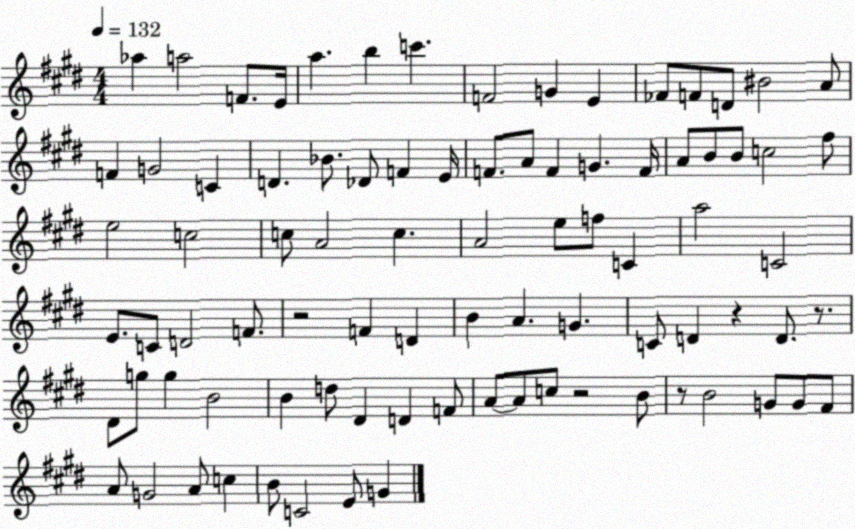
X:1
T:
M:4/4
L:1/8
Q:1/4=132
K:E
_a2 =a4 =F3/2 E/2 | a3 b2 =c'3 | =F4 =G2 E2 | _F =F =D ^B4 A |
=F2 =G4 =C2 | =D3 _B3/2 _D =F2 E/2 | =F3/2 A =F2 =G3 =F/2 | A B B =c4 f |
e4 =c4 | =c A4 =c3 | A4 e =f =C2 | a4 =C4 |
E3/2 =C =D4 =F3/2 | z4 =F2 =D2 | B2 A3 =G3 | =C =D2 z2 =D3/2 z3/2 |
D =g =g2 B4 | B2 =d ^D2 =D2 =F | A- A =c z4 B | z B4 =G =G F |
A =G4 A =c2 | B =C4 E =G2 |]